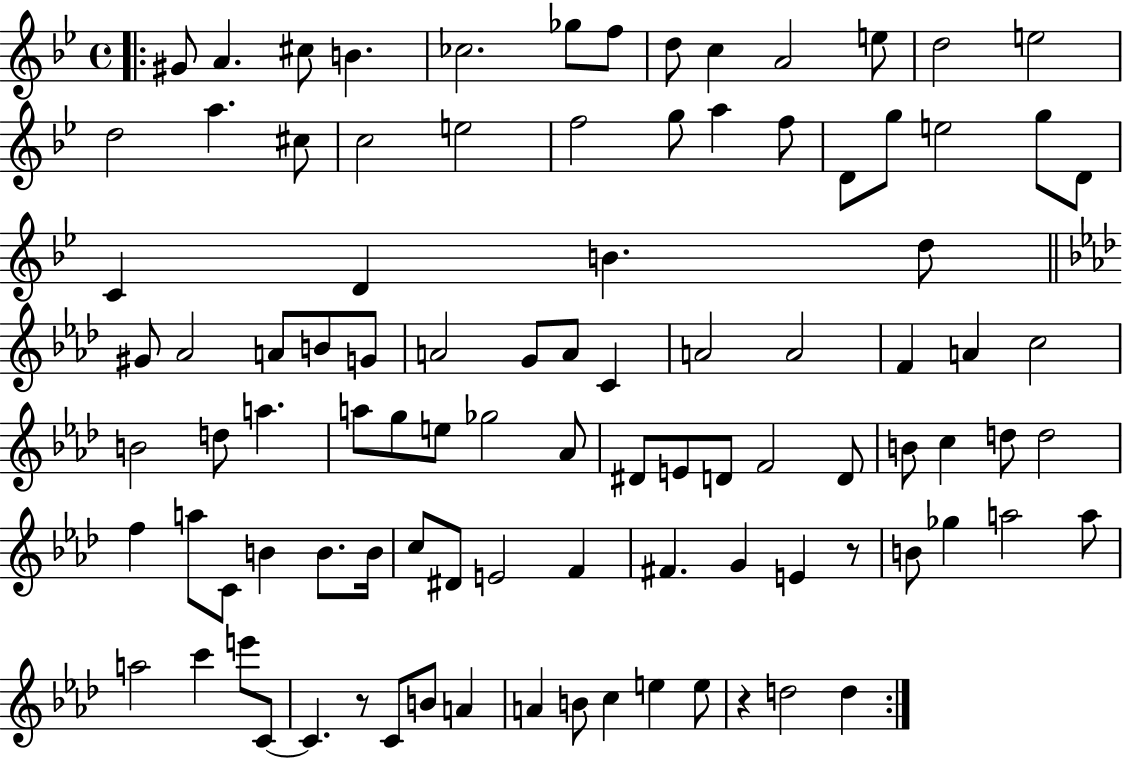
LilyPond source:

{
  \clef treble
  \time 4/4
  \defaultTimeSignature
  \key bes \major
  \repeat volta 2 { \bar ".|:" gis'8 a'4. cis''8 b'4. | ces''2. ges''8 f''8 | d''8 c''4 a'2 e''8 | d''2 e''2 | \break d''2 a''4. cis''8 | c''2 e''2 | f''2 g''8 a''4 f''8 | d'8 g''8 e''2 g''8 d'8 | \break c'4 d'4 b'4. d''8 | \bar "||" \break \key f \minor gis'8 aes'2 a'8 b'8 g'8 | a'2 g'8 a'8 c'4 | a'2 a'2 | f'4 a'4 c''2 | \break b'2 d''8 a''4. | a''8 g''8 e''8 ges''2 aes'8 | dis'8 e'8 d'8 f'2 d'8 | b'8 c''4 d''8 d''2 | \break f''4 a''8 c'8 b'4 b'8. b'16 | c''8 dis'8 e'2 f'4 | fis'4. g'4 e'4 r8 | b'8 ges''4 a''2 a''8 | \break a''2 c'''4 e'''8 c'8~ | c'4. r8 c'8 b'8 a'4 | a'4 b'8 c''4 e''4 e''8 | r4 d''2 d''4 | \break }
}